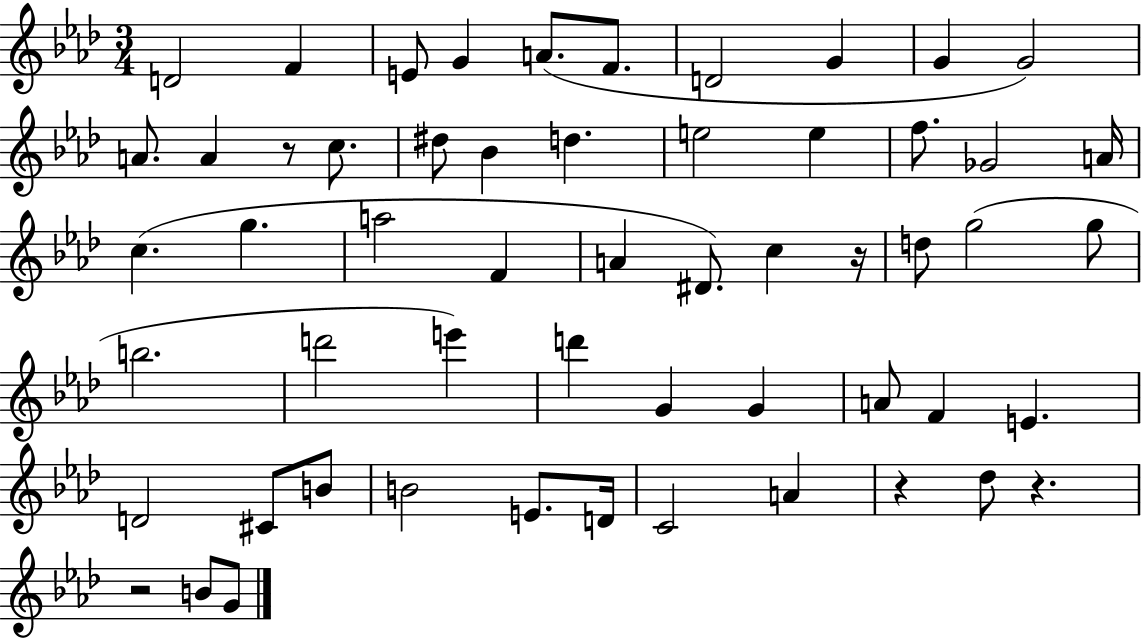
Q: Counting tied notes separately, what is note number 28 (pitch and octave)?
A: C5